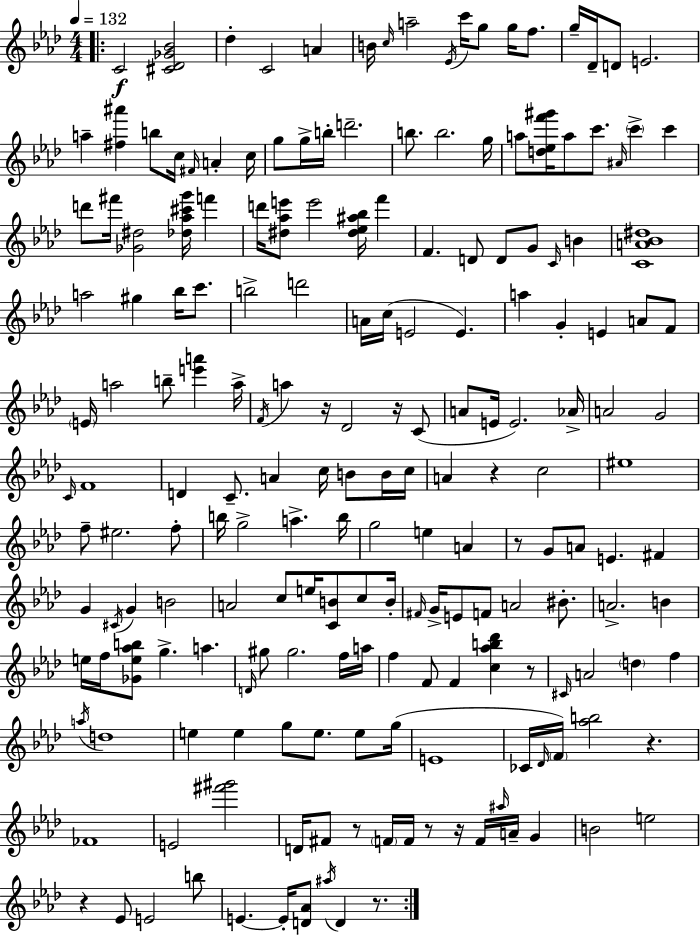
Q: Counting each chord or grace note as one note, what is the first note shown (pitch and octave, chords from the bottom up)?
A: C4